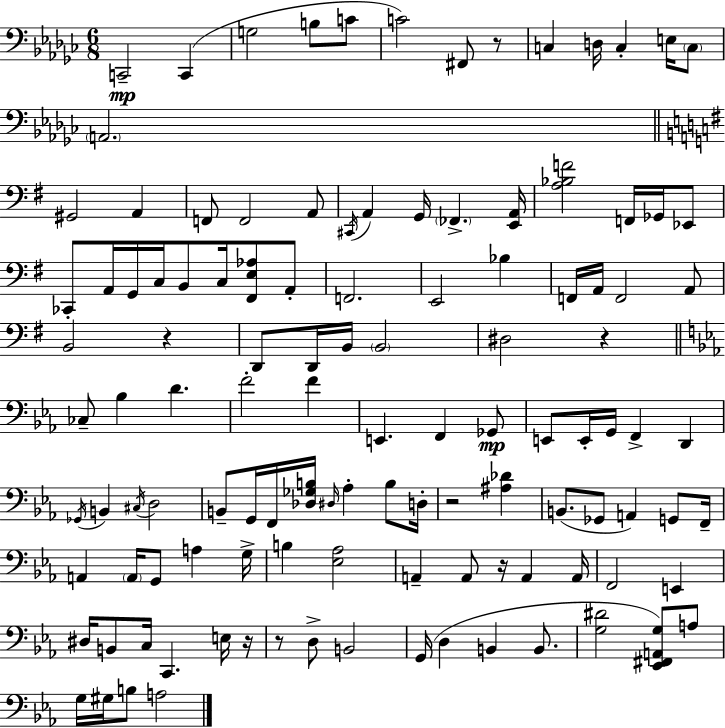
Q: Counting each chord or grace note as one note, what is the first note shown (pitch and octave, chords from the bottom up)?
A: C2